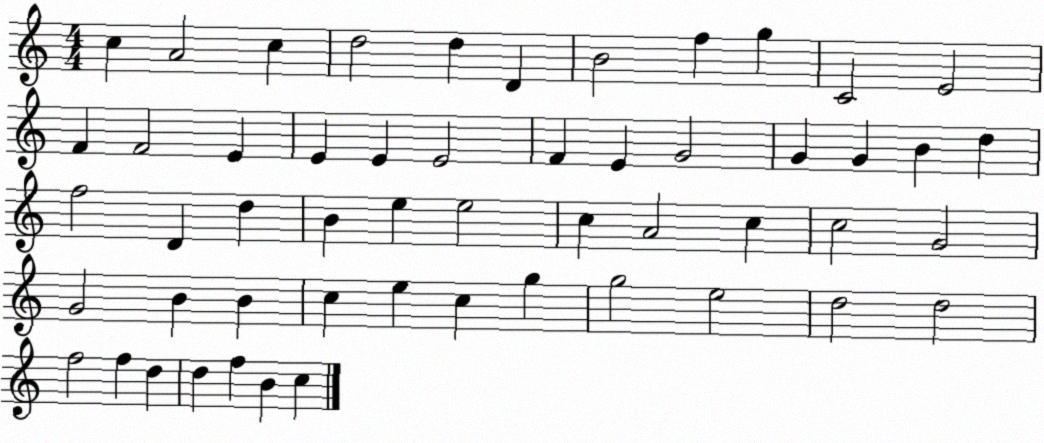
X:1
T:
M:4/4
L:1/8
K:C
c2 A4 c2 | d4 d2 D2 | B4 f2 g2 | C4 E4 |
F2 F4 E2 | E2 E2 E4 | F2 E2 G4 | G2 G2 B2 d2 |
f4 D2 d2 | B2 e2 e4 | c2 A4 c2 | c4 G4 |
G4 B2 B2 | c2 e2 c2 g2 | g4 e4 | d4 d4 |
f4 f2 d2 | d2 f2 B2 c2 |]